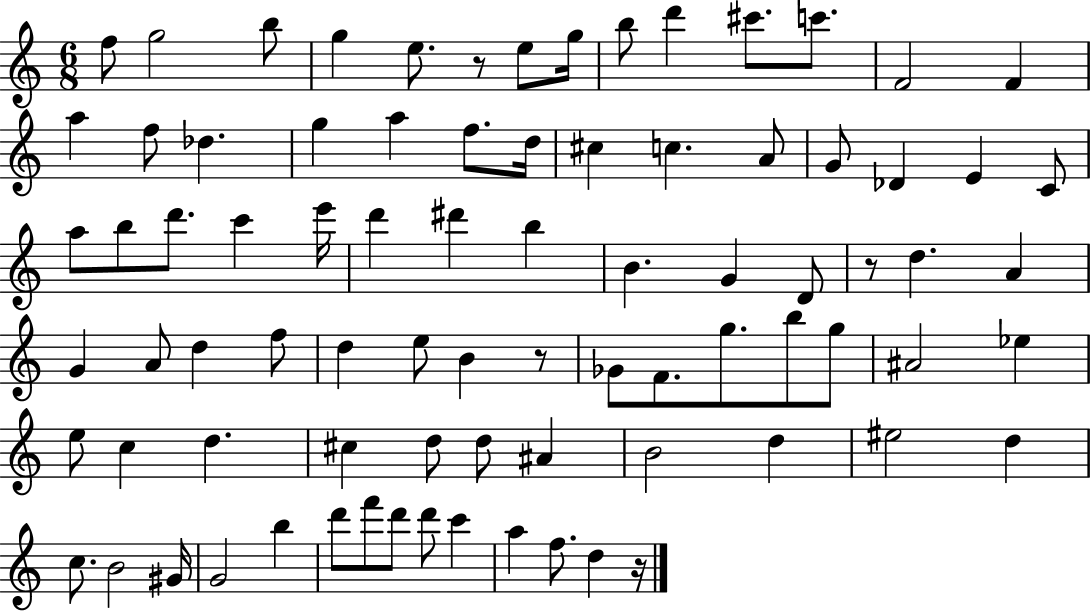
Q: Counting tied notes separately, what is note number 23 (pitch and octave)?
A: A4